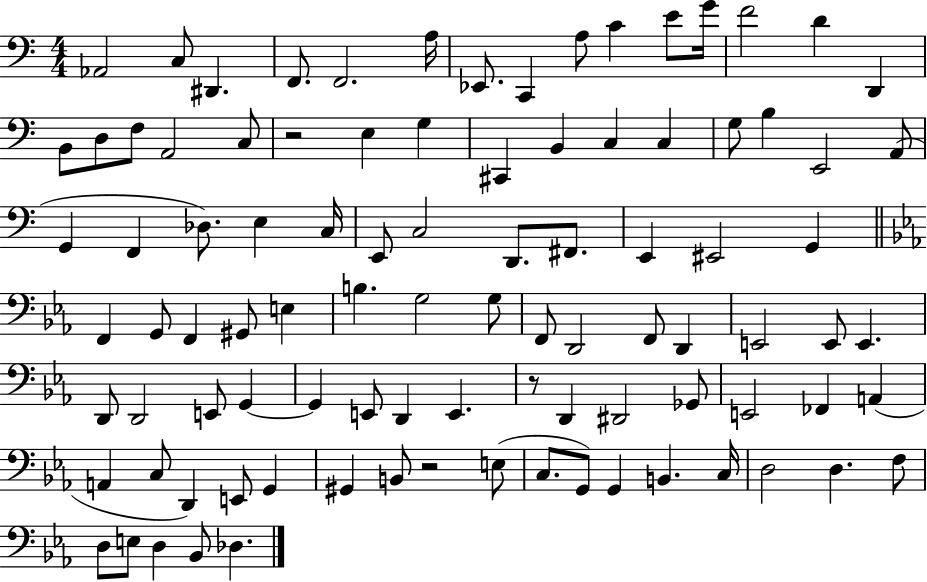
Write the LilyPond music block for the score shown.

{
  \clef bass
  \numericTimeSignature
  \time 4/4
  \key c \major
  aes,2 c8 dis,4. | f,8. f,2. a16 | ees,8. c,4 a8 c'4 e'8 g'16 | f'2 d'4 d,4 | \break b,8 d8 f8 a,2 c8 | r2 e4 g4 | cis,4 b,4 c4 c4 | g8 b4 e,2 a,8( | \break g,4 f,4 des8.) e4 c16 | e,8 c2 d,8. fis,8. | e,4 eis,2 g,4 | \bar "||" \break \key ees \major f,4 g,8 f,4 gis,8 e4 | b4. g2 g8 | f,8 d,2 f,8 d,4 | e,2 e,8 e,4. | \break d,8 d,2 e,8 g,4~ | g,4 e,8 d,4 e,4. | r8 d,4 dis,2 ges,8 | e,2 fes,4 a,4( | \break a,4 c8 d,4) e,8 g,4 | gis,4 b,8 r2 e8( | c8. g,8) g,4 b,4. c16 | d2 d4. f8 | \break d8 e8 d4 bes,8 des4. | \bar "|."
}